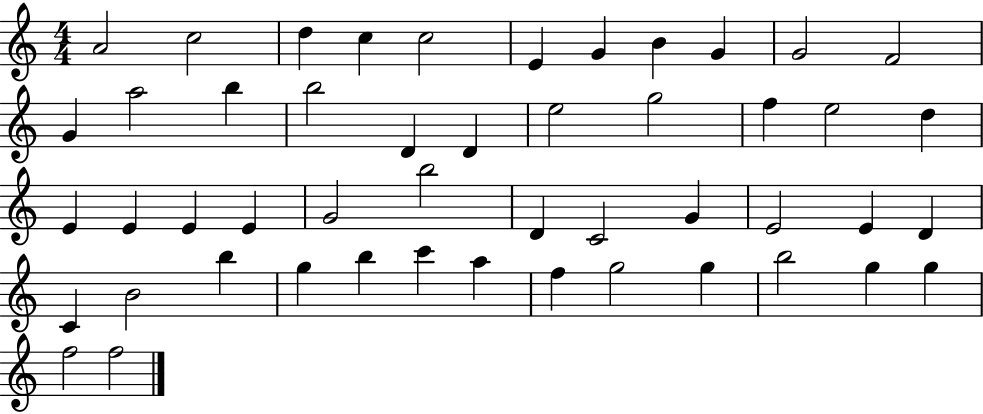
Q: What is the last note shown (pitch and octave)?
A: F5